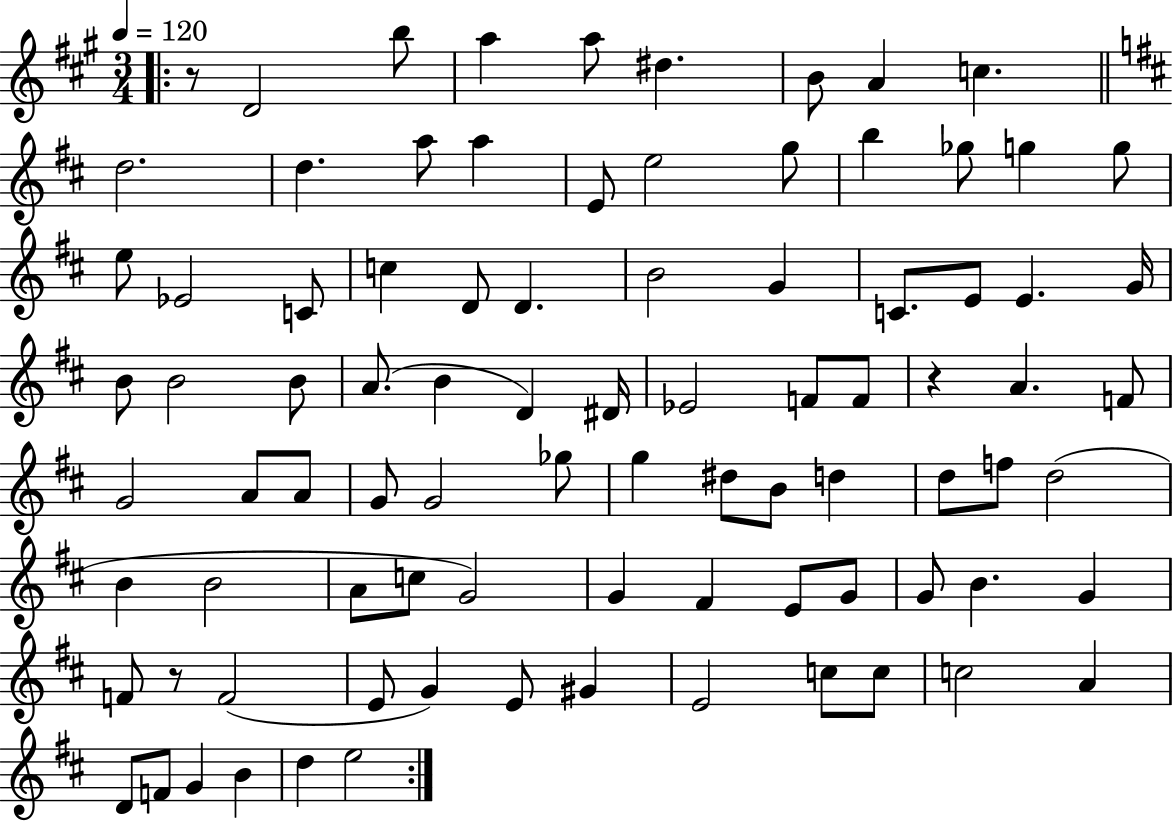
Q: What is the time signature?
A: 3/4